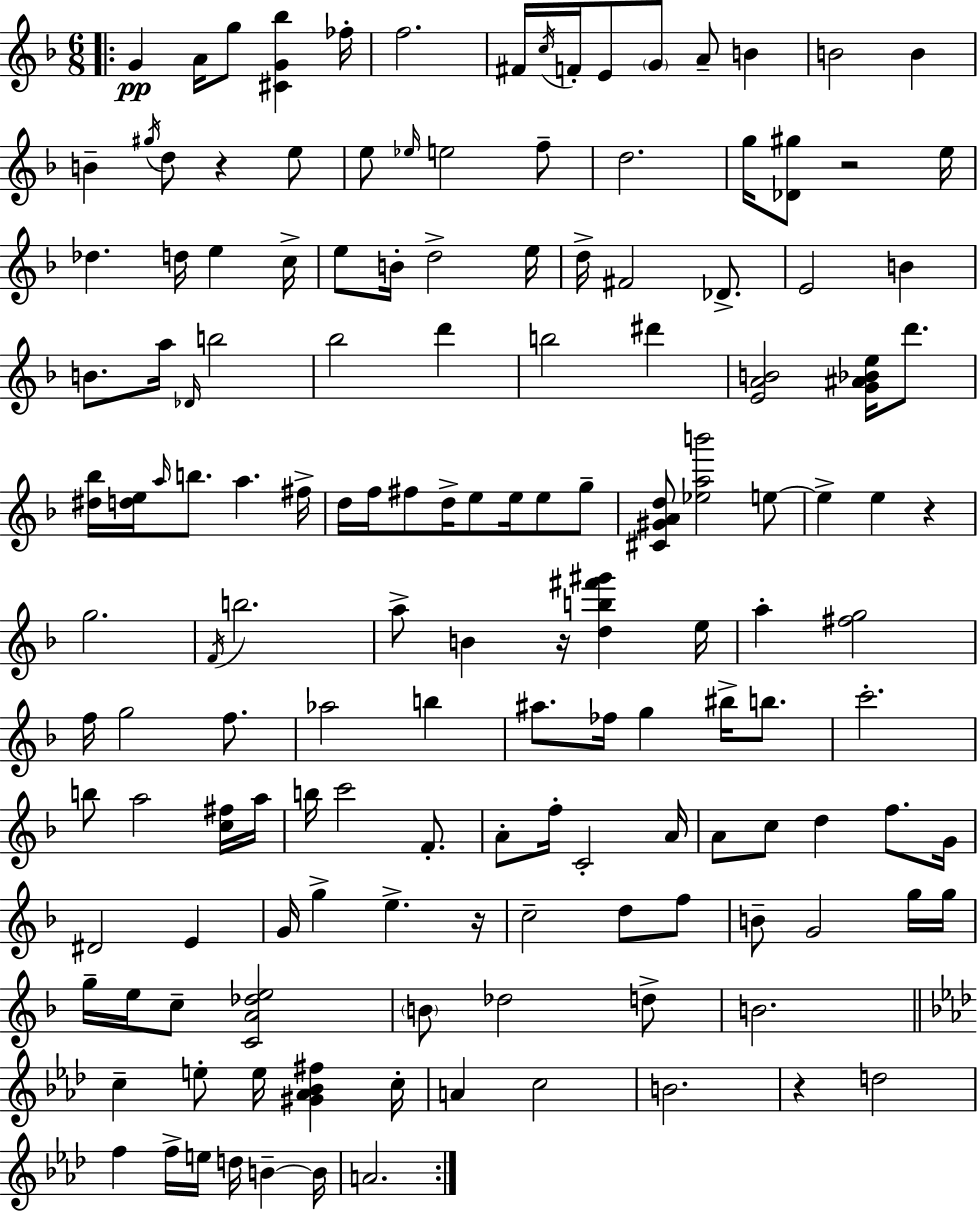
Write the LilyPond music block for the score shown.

{
  \clef treble
  \numericTimeSignature
  \time 6/8
  \key f \major
  \repeat volta 2 { \bar ".|:" g'4\pp a'16 g''8 <cis' g' bes''>4 fes''16-. | f''2. | fis'16 \acciaccatura { c''16 } f'16-. e'8 \parenthesize g'8 a'8-- b'4 | b'2 b'4 | \break b'4-- \acciaccatura { gis''16 } d''8 r4 e''8 | e''8 \grace { ees''16 } e''2 f''8-- | d''2. | g''16 <des' gis''>8 r2 e''16 | \break des''4. d''16 e''4 c''16-> | e''8 b'16-. d''2-> e''16 | d''16-> fis'2 des'8.-> | e'2 b'4 | \break b'8. a''16 \grace { des'16 } b''2 | bes''2 d'''4 | b''2 dis'''4 | <e' a' b'>2 <g' ais' bes' e''>16 d'''8. | \break <dis'' bes''>16 <d'' e''>16 \grace { a''16 } b''8. a''4. fis''16-> | d''16 f''16 fis''8 d''16-> e''8 e''16 e''8 g''8-- | <cis' gis' a' d''>8 <ees'' a'' b'''>2 e''8~ | e''4-> e''4 r4 | \break g''2. | \acciaccatura { f'16 } b''2. | a''8-> b'4 r16 <d'' b'' fis''' gis'''>4 e''16 | a''4-. <fis'' g''>2 | \break f''16 g''2 f''8. | aes''2 b''4 | ais''8. fes''16 g''4 bis''16-> b''8. | c'''2.-. | \break b''8 a''2 <c'' fis''>16 a''16 | b''16 c'''2 f'8.-. | a'8-. f''16-. c'2-. a'16 | a'8 c''8 d''4 f''8. g'16 | \break dis'2 e'4 | g'16 g''4-> e''4.-> r16 | c''2-- d''8 f''8 | b'8-- g'2 g''16 g''16 | \break g''16-- e''16 c''8-- <c' a' des'' e''>2 | \parenthesize b'8 des''2 d''8-> | b'2. | \bar "||" \break \key aes \major c''4-- e''8-. e''16 <gis' aes' bes' fis''>4 c''16-. | a'4 c''2 | b'2. | r4 d''2 | \break f''4 f''16-> e''16 d''16 b'4--~ b'16 | a'2. | }
}